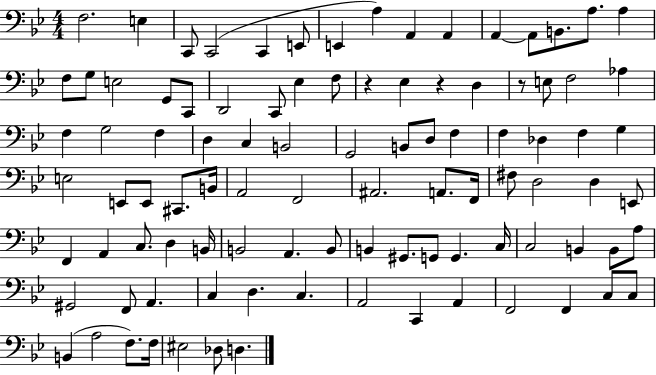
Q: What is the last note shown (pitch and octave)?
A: D3